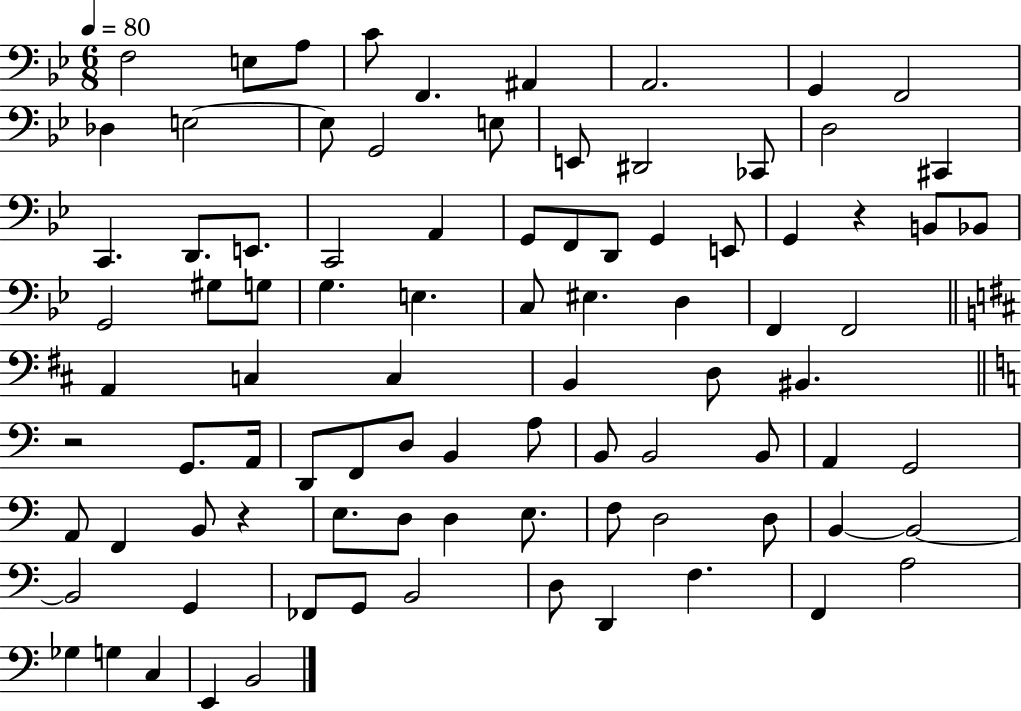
{
  \clef bass
  \numericTimeSignature
  \time 6/8
  \key bes \major
  \tempo 4 = 80
  f2 e8 a8 | c'8 f,4. ais,4 | a,2. | g,4 f,2 | \break des4 e2~ | e8 g,2 e8 | e,8 dis,2 ces,8 | d2 cis,4 | \break c,4. d,8. e,8. | c,2 a,4 | g,8 f,8 d,8 g,4 e,8 | g,4 r4 b,8 bes,8 | \break g,2 gis8 g8 | g4. e4. | c8 eis4. d4 | f,4 f,2 | \break \bar "||" \break \key b \minor a,4 c4 c4 | b,4 d8 bis,4. | \bar "||" \break \key c \major r2 g,8. a,16 | d,8 f,8 d8 b,4 a8 | b,8 b,2 b,8 | a,4 g,2 | \break a,8 f,4 b,8 r4 | e8. d8 d4 e8. | f8 d2 d8 | b,4~ b,2~ | \break b,2 g,4 | fes,8 g,8 b,2 | d8 d,4 f4. | f,4 a2 | \break ges4 g4 c4 | e,4 b,2 | \bar "|."
}